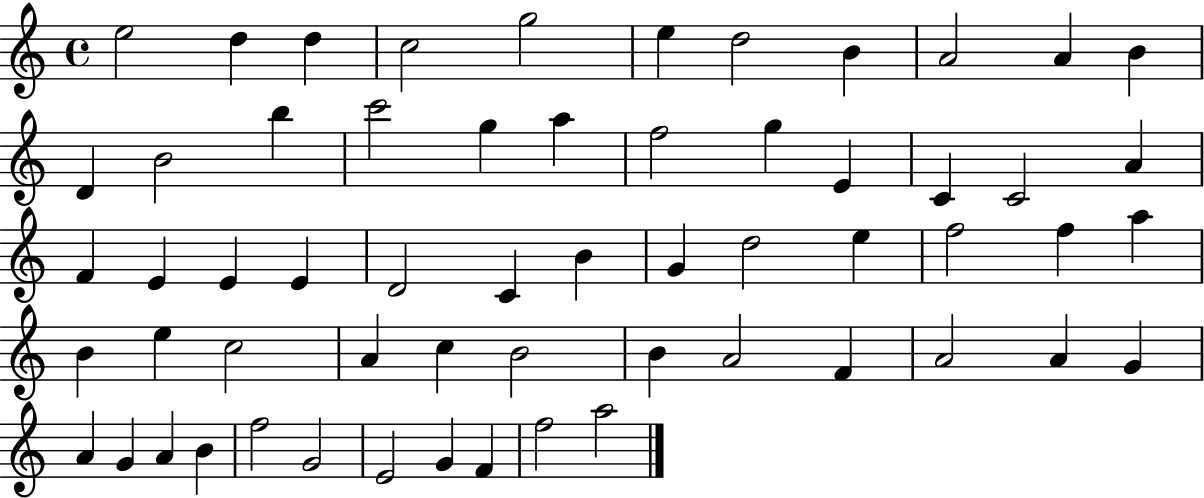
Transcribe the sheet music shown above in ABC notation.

X:1
T:
M:C
L:1/8
K:C
e4 d2 d2 | c4 g4 | e2 d4 B2 | A4 A2 B2 |
D2 B4 b2 | c'4 g2 a2 | f4 g2 E2 | C2 C4 A2 |
F2 E2 E2 E2 | D4 C2 B2 | G2 d4 e2 | f4 f2 a2 |
B2 e2 c4 | A2 c2 B4 | B2 A4 F2 | A4 A2 G2 |
A2 G2 A2 B2 | f4 G4 | E4 G2 F2 | f4 a4 |]